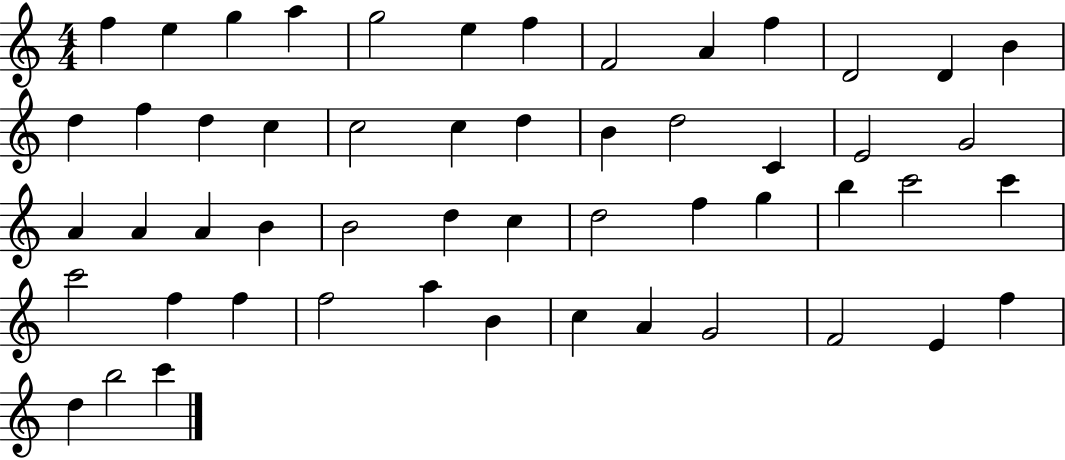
X:1
T:
M:4/4
L:1/8
K:C
f2 e2 g2 a2 | g4 e2 f2 | F4 A2 f2 | D4 D2 B2 |
d2 f2 d2 c2 | c4 c2 d2 | B2 d4 C2 | E4 G4 |
A2 A2 A2 B2 | B4 d2 c2 | d4 f2 g2 | b2 c'4 c'2 |
c'4 f2 f2 | f4 a2 B2 | c2 A2 G4 | F4 E2 f2 |
d2 b4 c'2 |]